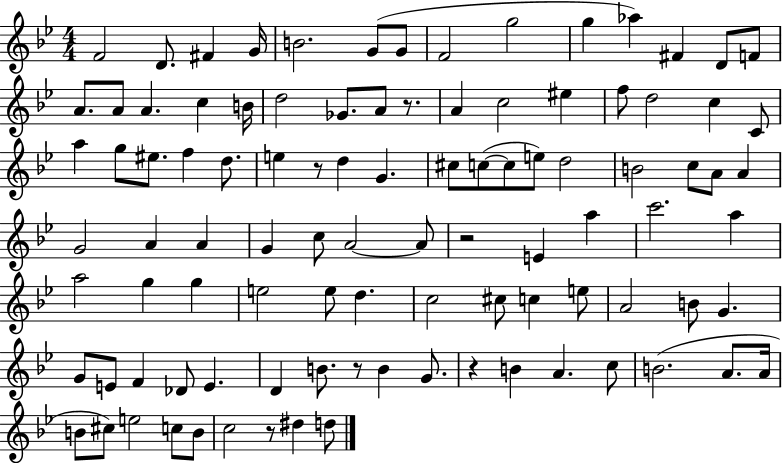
X:1
T:
M:4/4
L:1/8
K:Bb
F4 D3/2 ^F2 G/2 | =B6 (G G | F4 g4 | g2 _a2) ^F2 D =F |
A3/2 A A3 c2 =B/2 | d4 _G3/2 A z3/2 | A2 c4 ^e2 | f d4 c2 C |
a2 g ^e3/2 f2 d3/2 | =e2 z d2 G3 | ^c (=c- =c =e) d4 | =B4 c A A2 |
G4 A2 A2 | G2 c A4- A | z4 =E2 a2 | c'6 a2 |
a4 g2 g2 | =e4 =e d3 | c4 ^c =c2 =e | A4 =B G3 |
G =E F2 _D =E3 | D2 =B3/2 z =B2 G3/2 | z2 =B2 A3 c | (=B6 A3/2 A/2 |
=B ^c) =e4 =c =B | c4 z ^d2 =d |]